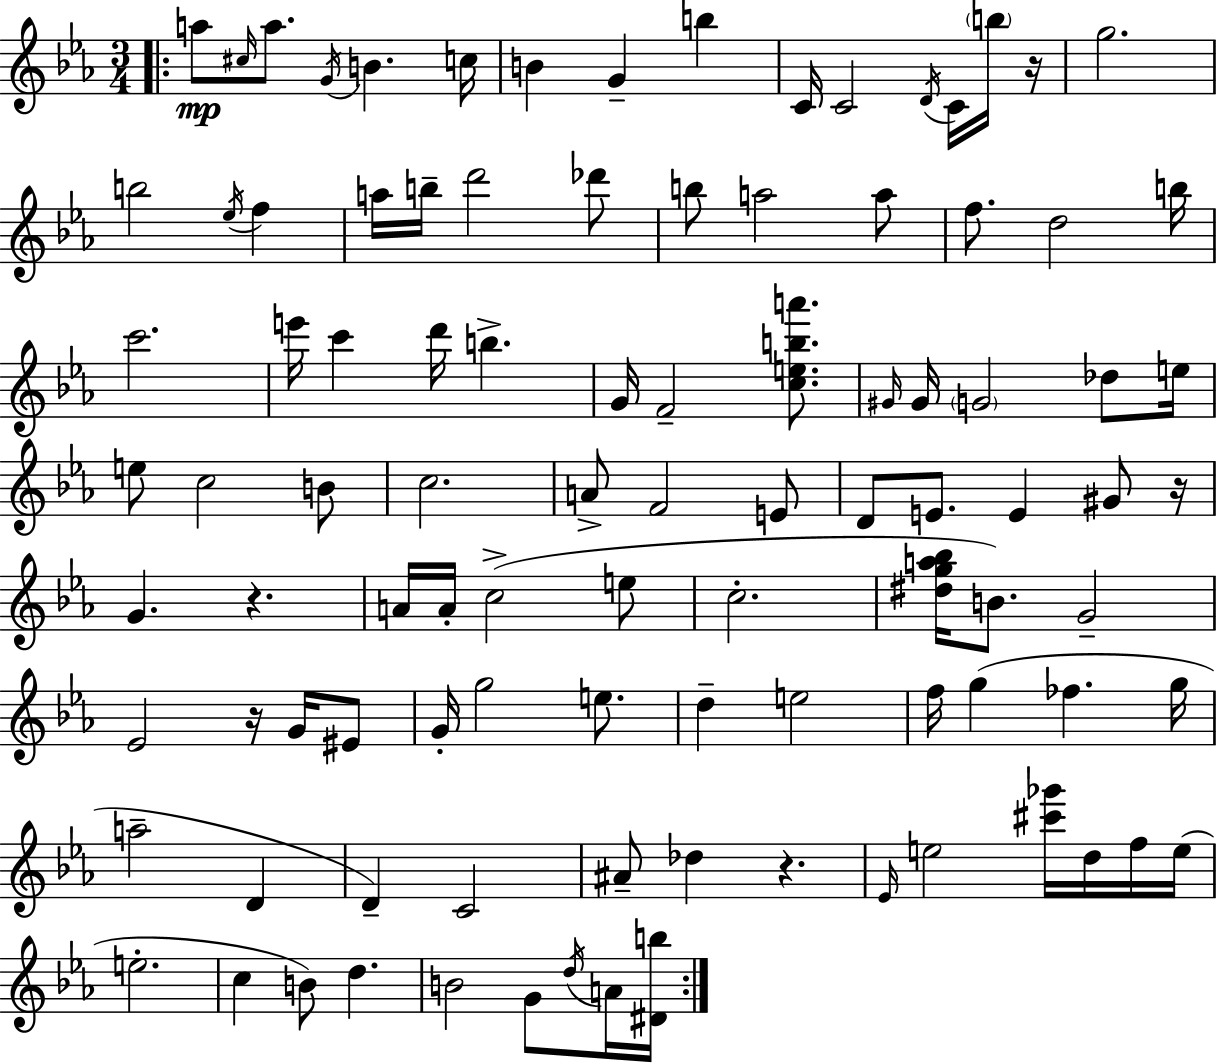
X:1
T:
M:3/4
L:1/8
K:Cm
|: !mp!=a {^c/2} =a3/2 {/G/2} =B3 =c/2 | =B2 !tenuto!G2 =b2 | C/2 C4 {/D/2} C/2 =b/2 z/2 | g6 |
=b4 {/e/2} f2 | =a/2 !tenuto!=b/2 d'4 _d' | =b =a4 =a | f3/2 d4 =b/2 |
c'6 | =e'/2 c'2 d'/2 !accent!=b3 | G/2 !tenuto!F4 [c=e=b=a']3/2 | {^G/2} ^G/2 =G4 _d =e/2 |
=e c4 =B | c6 | !accent!=A F4 =E | D =E3/2 =E2 ^G z/2 |
G3 z3 | =A/2 .=A/2 (!accent!c4 =e | .c6 | [^dg=ab]/2 =B3/2) !tenuto!G4 |
E4 z/2 G/2 ^E | .G/2 g4 =e3/2 | !tenuto!d2 =e4 | f/2 (g2 _f3 g/2 |
!tenuto!=a4 D2 | !tenuto!D2) C4 | !tenuto!^A _d2 z3 | {E/2} =e4 [^c'_g']/2 d/2 f/2 (=e/2 |
.=e6 | c2 =B) d3 | =B4 G {/d/2} =A/2 [^D=b]/2 :|